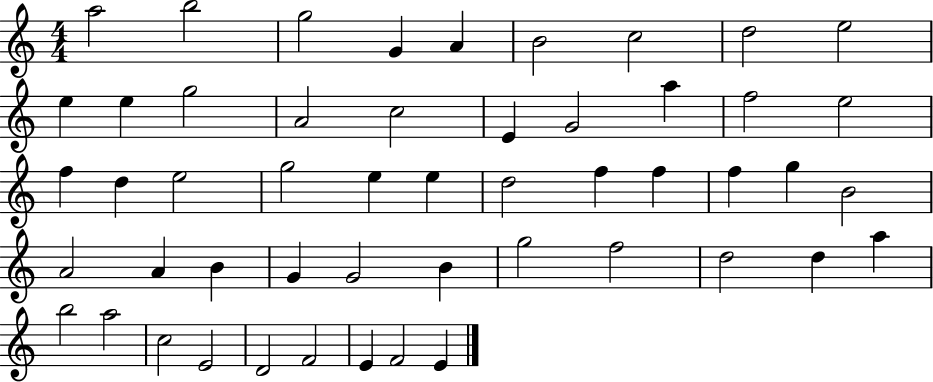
{
  \clef treble
  \numericTimeSignature
  \time 4/4
  \key c \major
  a''2 b''2 | g''2 g'4 a'4 | b'2 c''2 | d''2 e''2 | \break e''4 e''4 g''2 | a'2 c''2 | e'4 g'2 a''4 | f''2 e''2 | \break f''4 d''4 e''2 | g''2 e''4 e''4 | d''2 f''4 f''4 | f''4 g''4 b'2 | \break a'2 a'4 b'4 | g'4 g'2 b'4 | g''2 f''2 | d''2 d''4 a''4 | \break b''2 a''2 | c''2 e'2 | d'2 f'2 | e'4 f'2 e'4 | \break \bar "|."
}